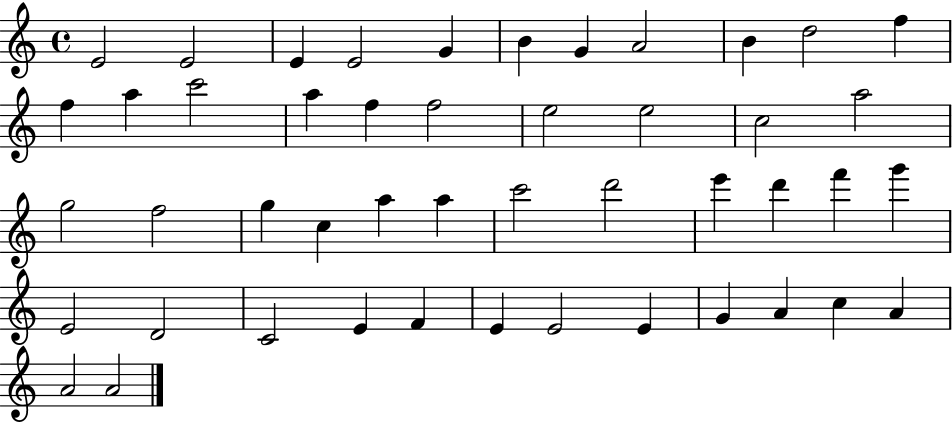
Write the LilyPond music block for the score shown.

{
  \clef treble
  \time 4/4
  \defaultTimeSignature
  \key c \major
  e'2 e'2 | e'4 e'2 g'4 | b'4 g'4 a'2 | b'4 d''2 f''4 | \break f''4 a''4 c'''2 | a''4 f''4 f''2 | e''2 e''2 | c''2 a''2 | \break g''2 f''2 | g''4 c''4 a''4 a''4 | c'''2 d'''2 | e'''4 d'''4 f'''4 g'''4 | \break e'2 d'2 | c'2 e'4 f'4 | e'4 e'2 e'4 | g'4 a'4 c''4 a'4 | \break a'2 a'2 | \bar "|."
}